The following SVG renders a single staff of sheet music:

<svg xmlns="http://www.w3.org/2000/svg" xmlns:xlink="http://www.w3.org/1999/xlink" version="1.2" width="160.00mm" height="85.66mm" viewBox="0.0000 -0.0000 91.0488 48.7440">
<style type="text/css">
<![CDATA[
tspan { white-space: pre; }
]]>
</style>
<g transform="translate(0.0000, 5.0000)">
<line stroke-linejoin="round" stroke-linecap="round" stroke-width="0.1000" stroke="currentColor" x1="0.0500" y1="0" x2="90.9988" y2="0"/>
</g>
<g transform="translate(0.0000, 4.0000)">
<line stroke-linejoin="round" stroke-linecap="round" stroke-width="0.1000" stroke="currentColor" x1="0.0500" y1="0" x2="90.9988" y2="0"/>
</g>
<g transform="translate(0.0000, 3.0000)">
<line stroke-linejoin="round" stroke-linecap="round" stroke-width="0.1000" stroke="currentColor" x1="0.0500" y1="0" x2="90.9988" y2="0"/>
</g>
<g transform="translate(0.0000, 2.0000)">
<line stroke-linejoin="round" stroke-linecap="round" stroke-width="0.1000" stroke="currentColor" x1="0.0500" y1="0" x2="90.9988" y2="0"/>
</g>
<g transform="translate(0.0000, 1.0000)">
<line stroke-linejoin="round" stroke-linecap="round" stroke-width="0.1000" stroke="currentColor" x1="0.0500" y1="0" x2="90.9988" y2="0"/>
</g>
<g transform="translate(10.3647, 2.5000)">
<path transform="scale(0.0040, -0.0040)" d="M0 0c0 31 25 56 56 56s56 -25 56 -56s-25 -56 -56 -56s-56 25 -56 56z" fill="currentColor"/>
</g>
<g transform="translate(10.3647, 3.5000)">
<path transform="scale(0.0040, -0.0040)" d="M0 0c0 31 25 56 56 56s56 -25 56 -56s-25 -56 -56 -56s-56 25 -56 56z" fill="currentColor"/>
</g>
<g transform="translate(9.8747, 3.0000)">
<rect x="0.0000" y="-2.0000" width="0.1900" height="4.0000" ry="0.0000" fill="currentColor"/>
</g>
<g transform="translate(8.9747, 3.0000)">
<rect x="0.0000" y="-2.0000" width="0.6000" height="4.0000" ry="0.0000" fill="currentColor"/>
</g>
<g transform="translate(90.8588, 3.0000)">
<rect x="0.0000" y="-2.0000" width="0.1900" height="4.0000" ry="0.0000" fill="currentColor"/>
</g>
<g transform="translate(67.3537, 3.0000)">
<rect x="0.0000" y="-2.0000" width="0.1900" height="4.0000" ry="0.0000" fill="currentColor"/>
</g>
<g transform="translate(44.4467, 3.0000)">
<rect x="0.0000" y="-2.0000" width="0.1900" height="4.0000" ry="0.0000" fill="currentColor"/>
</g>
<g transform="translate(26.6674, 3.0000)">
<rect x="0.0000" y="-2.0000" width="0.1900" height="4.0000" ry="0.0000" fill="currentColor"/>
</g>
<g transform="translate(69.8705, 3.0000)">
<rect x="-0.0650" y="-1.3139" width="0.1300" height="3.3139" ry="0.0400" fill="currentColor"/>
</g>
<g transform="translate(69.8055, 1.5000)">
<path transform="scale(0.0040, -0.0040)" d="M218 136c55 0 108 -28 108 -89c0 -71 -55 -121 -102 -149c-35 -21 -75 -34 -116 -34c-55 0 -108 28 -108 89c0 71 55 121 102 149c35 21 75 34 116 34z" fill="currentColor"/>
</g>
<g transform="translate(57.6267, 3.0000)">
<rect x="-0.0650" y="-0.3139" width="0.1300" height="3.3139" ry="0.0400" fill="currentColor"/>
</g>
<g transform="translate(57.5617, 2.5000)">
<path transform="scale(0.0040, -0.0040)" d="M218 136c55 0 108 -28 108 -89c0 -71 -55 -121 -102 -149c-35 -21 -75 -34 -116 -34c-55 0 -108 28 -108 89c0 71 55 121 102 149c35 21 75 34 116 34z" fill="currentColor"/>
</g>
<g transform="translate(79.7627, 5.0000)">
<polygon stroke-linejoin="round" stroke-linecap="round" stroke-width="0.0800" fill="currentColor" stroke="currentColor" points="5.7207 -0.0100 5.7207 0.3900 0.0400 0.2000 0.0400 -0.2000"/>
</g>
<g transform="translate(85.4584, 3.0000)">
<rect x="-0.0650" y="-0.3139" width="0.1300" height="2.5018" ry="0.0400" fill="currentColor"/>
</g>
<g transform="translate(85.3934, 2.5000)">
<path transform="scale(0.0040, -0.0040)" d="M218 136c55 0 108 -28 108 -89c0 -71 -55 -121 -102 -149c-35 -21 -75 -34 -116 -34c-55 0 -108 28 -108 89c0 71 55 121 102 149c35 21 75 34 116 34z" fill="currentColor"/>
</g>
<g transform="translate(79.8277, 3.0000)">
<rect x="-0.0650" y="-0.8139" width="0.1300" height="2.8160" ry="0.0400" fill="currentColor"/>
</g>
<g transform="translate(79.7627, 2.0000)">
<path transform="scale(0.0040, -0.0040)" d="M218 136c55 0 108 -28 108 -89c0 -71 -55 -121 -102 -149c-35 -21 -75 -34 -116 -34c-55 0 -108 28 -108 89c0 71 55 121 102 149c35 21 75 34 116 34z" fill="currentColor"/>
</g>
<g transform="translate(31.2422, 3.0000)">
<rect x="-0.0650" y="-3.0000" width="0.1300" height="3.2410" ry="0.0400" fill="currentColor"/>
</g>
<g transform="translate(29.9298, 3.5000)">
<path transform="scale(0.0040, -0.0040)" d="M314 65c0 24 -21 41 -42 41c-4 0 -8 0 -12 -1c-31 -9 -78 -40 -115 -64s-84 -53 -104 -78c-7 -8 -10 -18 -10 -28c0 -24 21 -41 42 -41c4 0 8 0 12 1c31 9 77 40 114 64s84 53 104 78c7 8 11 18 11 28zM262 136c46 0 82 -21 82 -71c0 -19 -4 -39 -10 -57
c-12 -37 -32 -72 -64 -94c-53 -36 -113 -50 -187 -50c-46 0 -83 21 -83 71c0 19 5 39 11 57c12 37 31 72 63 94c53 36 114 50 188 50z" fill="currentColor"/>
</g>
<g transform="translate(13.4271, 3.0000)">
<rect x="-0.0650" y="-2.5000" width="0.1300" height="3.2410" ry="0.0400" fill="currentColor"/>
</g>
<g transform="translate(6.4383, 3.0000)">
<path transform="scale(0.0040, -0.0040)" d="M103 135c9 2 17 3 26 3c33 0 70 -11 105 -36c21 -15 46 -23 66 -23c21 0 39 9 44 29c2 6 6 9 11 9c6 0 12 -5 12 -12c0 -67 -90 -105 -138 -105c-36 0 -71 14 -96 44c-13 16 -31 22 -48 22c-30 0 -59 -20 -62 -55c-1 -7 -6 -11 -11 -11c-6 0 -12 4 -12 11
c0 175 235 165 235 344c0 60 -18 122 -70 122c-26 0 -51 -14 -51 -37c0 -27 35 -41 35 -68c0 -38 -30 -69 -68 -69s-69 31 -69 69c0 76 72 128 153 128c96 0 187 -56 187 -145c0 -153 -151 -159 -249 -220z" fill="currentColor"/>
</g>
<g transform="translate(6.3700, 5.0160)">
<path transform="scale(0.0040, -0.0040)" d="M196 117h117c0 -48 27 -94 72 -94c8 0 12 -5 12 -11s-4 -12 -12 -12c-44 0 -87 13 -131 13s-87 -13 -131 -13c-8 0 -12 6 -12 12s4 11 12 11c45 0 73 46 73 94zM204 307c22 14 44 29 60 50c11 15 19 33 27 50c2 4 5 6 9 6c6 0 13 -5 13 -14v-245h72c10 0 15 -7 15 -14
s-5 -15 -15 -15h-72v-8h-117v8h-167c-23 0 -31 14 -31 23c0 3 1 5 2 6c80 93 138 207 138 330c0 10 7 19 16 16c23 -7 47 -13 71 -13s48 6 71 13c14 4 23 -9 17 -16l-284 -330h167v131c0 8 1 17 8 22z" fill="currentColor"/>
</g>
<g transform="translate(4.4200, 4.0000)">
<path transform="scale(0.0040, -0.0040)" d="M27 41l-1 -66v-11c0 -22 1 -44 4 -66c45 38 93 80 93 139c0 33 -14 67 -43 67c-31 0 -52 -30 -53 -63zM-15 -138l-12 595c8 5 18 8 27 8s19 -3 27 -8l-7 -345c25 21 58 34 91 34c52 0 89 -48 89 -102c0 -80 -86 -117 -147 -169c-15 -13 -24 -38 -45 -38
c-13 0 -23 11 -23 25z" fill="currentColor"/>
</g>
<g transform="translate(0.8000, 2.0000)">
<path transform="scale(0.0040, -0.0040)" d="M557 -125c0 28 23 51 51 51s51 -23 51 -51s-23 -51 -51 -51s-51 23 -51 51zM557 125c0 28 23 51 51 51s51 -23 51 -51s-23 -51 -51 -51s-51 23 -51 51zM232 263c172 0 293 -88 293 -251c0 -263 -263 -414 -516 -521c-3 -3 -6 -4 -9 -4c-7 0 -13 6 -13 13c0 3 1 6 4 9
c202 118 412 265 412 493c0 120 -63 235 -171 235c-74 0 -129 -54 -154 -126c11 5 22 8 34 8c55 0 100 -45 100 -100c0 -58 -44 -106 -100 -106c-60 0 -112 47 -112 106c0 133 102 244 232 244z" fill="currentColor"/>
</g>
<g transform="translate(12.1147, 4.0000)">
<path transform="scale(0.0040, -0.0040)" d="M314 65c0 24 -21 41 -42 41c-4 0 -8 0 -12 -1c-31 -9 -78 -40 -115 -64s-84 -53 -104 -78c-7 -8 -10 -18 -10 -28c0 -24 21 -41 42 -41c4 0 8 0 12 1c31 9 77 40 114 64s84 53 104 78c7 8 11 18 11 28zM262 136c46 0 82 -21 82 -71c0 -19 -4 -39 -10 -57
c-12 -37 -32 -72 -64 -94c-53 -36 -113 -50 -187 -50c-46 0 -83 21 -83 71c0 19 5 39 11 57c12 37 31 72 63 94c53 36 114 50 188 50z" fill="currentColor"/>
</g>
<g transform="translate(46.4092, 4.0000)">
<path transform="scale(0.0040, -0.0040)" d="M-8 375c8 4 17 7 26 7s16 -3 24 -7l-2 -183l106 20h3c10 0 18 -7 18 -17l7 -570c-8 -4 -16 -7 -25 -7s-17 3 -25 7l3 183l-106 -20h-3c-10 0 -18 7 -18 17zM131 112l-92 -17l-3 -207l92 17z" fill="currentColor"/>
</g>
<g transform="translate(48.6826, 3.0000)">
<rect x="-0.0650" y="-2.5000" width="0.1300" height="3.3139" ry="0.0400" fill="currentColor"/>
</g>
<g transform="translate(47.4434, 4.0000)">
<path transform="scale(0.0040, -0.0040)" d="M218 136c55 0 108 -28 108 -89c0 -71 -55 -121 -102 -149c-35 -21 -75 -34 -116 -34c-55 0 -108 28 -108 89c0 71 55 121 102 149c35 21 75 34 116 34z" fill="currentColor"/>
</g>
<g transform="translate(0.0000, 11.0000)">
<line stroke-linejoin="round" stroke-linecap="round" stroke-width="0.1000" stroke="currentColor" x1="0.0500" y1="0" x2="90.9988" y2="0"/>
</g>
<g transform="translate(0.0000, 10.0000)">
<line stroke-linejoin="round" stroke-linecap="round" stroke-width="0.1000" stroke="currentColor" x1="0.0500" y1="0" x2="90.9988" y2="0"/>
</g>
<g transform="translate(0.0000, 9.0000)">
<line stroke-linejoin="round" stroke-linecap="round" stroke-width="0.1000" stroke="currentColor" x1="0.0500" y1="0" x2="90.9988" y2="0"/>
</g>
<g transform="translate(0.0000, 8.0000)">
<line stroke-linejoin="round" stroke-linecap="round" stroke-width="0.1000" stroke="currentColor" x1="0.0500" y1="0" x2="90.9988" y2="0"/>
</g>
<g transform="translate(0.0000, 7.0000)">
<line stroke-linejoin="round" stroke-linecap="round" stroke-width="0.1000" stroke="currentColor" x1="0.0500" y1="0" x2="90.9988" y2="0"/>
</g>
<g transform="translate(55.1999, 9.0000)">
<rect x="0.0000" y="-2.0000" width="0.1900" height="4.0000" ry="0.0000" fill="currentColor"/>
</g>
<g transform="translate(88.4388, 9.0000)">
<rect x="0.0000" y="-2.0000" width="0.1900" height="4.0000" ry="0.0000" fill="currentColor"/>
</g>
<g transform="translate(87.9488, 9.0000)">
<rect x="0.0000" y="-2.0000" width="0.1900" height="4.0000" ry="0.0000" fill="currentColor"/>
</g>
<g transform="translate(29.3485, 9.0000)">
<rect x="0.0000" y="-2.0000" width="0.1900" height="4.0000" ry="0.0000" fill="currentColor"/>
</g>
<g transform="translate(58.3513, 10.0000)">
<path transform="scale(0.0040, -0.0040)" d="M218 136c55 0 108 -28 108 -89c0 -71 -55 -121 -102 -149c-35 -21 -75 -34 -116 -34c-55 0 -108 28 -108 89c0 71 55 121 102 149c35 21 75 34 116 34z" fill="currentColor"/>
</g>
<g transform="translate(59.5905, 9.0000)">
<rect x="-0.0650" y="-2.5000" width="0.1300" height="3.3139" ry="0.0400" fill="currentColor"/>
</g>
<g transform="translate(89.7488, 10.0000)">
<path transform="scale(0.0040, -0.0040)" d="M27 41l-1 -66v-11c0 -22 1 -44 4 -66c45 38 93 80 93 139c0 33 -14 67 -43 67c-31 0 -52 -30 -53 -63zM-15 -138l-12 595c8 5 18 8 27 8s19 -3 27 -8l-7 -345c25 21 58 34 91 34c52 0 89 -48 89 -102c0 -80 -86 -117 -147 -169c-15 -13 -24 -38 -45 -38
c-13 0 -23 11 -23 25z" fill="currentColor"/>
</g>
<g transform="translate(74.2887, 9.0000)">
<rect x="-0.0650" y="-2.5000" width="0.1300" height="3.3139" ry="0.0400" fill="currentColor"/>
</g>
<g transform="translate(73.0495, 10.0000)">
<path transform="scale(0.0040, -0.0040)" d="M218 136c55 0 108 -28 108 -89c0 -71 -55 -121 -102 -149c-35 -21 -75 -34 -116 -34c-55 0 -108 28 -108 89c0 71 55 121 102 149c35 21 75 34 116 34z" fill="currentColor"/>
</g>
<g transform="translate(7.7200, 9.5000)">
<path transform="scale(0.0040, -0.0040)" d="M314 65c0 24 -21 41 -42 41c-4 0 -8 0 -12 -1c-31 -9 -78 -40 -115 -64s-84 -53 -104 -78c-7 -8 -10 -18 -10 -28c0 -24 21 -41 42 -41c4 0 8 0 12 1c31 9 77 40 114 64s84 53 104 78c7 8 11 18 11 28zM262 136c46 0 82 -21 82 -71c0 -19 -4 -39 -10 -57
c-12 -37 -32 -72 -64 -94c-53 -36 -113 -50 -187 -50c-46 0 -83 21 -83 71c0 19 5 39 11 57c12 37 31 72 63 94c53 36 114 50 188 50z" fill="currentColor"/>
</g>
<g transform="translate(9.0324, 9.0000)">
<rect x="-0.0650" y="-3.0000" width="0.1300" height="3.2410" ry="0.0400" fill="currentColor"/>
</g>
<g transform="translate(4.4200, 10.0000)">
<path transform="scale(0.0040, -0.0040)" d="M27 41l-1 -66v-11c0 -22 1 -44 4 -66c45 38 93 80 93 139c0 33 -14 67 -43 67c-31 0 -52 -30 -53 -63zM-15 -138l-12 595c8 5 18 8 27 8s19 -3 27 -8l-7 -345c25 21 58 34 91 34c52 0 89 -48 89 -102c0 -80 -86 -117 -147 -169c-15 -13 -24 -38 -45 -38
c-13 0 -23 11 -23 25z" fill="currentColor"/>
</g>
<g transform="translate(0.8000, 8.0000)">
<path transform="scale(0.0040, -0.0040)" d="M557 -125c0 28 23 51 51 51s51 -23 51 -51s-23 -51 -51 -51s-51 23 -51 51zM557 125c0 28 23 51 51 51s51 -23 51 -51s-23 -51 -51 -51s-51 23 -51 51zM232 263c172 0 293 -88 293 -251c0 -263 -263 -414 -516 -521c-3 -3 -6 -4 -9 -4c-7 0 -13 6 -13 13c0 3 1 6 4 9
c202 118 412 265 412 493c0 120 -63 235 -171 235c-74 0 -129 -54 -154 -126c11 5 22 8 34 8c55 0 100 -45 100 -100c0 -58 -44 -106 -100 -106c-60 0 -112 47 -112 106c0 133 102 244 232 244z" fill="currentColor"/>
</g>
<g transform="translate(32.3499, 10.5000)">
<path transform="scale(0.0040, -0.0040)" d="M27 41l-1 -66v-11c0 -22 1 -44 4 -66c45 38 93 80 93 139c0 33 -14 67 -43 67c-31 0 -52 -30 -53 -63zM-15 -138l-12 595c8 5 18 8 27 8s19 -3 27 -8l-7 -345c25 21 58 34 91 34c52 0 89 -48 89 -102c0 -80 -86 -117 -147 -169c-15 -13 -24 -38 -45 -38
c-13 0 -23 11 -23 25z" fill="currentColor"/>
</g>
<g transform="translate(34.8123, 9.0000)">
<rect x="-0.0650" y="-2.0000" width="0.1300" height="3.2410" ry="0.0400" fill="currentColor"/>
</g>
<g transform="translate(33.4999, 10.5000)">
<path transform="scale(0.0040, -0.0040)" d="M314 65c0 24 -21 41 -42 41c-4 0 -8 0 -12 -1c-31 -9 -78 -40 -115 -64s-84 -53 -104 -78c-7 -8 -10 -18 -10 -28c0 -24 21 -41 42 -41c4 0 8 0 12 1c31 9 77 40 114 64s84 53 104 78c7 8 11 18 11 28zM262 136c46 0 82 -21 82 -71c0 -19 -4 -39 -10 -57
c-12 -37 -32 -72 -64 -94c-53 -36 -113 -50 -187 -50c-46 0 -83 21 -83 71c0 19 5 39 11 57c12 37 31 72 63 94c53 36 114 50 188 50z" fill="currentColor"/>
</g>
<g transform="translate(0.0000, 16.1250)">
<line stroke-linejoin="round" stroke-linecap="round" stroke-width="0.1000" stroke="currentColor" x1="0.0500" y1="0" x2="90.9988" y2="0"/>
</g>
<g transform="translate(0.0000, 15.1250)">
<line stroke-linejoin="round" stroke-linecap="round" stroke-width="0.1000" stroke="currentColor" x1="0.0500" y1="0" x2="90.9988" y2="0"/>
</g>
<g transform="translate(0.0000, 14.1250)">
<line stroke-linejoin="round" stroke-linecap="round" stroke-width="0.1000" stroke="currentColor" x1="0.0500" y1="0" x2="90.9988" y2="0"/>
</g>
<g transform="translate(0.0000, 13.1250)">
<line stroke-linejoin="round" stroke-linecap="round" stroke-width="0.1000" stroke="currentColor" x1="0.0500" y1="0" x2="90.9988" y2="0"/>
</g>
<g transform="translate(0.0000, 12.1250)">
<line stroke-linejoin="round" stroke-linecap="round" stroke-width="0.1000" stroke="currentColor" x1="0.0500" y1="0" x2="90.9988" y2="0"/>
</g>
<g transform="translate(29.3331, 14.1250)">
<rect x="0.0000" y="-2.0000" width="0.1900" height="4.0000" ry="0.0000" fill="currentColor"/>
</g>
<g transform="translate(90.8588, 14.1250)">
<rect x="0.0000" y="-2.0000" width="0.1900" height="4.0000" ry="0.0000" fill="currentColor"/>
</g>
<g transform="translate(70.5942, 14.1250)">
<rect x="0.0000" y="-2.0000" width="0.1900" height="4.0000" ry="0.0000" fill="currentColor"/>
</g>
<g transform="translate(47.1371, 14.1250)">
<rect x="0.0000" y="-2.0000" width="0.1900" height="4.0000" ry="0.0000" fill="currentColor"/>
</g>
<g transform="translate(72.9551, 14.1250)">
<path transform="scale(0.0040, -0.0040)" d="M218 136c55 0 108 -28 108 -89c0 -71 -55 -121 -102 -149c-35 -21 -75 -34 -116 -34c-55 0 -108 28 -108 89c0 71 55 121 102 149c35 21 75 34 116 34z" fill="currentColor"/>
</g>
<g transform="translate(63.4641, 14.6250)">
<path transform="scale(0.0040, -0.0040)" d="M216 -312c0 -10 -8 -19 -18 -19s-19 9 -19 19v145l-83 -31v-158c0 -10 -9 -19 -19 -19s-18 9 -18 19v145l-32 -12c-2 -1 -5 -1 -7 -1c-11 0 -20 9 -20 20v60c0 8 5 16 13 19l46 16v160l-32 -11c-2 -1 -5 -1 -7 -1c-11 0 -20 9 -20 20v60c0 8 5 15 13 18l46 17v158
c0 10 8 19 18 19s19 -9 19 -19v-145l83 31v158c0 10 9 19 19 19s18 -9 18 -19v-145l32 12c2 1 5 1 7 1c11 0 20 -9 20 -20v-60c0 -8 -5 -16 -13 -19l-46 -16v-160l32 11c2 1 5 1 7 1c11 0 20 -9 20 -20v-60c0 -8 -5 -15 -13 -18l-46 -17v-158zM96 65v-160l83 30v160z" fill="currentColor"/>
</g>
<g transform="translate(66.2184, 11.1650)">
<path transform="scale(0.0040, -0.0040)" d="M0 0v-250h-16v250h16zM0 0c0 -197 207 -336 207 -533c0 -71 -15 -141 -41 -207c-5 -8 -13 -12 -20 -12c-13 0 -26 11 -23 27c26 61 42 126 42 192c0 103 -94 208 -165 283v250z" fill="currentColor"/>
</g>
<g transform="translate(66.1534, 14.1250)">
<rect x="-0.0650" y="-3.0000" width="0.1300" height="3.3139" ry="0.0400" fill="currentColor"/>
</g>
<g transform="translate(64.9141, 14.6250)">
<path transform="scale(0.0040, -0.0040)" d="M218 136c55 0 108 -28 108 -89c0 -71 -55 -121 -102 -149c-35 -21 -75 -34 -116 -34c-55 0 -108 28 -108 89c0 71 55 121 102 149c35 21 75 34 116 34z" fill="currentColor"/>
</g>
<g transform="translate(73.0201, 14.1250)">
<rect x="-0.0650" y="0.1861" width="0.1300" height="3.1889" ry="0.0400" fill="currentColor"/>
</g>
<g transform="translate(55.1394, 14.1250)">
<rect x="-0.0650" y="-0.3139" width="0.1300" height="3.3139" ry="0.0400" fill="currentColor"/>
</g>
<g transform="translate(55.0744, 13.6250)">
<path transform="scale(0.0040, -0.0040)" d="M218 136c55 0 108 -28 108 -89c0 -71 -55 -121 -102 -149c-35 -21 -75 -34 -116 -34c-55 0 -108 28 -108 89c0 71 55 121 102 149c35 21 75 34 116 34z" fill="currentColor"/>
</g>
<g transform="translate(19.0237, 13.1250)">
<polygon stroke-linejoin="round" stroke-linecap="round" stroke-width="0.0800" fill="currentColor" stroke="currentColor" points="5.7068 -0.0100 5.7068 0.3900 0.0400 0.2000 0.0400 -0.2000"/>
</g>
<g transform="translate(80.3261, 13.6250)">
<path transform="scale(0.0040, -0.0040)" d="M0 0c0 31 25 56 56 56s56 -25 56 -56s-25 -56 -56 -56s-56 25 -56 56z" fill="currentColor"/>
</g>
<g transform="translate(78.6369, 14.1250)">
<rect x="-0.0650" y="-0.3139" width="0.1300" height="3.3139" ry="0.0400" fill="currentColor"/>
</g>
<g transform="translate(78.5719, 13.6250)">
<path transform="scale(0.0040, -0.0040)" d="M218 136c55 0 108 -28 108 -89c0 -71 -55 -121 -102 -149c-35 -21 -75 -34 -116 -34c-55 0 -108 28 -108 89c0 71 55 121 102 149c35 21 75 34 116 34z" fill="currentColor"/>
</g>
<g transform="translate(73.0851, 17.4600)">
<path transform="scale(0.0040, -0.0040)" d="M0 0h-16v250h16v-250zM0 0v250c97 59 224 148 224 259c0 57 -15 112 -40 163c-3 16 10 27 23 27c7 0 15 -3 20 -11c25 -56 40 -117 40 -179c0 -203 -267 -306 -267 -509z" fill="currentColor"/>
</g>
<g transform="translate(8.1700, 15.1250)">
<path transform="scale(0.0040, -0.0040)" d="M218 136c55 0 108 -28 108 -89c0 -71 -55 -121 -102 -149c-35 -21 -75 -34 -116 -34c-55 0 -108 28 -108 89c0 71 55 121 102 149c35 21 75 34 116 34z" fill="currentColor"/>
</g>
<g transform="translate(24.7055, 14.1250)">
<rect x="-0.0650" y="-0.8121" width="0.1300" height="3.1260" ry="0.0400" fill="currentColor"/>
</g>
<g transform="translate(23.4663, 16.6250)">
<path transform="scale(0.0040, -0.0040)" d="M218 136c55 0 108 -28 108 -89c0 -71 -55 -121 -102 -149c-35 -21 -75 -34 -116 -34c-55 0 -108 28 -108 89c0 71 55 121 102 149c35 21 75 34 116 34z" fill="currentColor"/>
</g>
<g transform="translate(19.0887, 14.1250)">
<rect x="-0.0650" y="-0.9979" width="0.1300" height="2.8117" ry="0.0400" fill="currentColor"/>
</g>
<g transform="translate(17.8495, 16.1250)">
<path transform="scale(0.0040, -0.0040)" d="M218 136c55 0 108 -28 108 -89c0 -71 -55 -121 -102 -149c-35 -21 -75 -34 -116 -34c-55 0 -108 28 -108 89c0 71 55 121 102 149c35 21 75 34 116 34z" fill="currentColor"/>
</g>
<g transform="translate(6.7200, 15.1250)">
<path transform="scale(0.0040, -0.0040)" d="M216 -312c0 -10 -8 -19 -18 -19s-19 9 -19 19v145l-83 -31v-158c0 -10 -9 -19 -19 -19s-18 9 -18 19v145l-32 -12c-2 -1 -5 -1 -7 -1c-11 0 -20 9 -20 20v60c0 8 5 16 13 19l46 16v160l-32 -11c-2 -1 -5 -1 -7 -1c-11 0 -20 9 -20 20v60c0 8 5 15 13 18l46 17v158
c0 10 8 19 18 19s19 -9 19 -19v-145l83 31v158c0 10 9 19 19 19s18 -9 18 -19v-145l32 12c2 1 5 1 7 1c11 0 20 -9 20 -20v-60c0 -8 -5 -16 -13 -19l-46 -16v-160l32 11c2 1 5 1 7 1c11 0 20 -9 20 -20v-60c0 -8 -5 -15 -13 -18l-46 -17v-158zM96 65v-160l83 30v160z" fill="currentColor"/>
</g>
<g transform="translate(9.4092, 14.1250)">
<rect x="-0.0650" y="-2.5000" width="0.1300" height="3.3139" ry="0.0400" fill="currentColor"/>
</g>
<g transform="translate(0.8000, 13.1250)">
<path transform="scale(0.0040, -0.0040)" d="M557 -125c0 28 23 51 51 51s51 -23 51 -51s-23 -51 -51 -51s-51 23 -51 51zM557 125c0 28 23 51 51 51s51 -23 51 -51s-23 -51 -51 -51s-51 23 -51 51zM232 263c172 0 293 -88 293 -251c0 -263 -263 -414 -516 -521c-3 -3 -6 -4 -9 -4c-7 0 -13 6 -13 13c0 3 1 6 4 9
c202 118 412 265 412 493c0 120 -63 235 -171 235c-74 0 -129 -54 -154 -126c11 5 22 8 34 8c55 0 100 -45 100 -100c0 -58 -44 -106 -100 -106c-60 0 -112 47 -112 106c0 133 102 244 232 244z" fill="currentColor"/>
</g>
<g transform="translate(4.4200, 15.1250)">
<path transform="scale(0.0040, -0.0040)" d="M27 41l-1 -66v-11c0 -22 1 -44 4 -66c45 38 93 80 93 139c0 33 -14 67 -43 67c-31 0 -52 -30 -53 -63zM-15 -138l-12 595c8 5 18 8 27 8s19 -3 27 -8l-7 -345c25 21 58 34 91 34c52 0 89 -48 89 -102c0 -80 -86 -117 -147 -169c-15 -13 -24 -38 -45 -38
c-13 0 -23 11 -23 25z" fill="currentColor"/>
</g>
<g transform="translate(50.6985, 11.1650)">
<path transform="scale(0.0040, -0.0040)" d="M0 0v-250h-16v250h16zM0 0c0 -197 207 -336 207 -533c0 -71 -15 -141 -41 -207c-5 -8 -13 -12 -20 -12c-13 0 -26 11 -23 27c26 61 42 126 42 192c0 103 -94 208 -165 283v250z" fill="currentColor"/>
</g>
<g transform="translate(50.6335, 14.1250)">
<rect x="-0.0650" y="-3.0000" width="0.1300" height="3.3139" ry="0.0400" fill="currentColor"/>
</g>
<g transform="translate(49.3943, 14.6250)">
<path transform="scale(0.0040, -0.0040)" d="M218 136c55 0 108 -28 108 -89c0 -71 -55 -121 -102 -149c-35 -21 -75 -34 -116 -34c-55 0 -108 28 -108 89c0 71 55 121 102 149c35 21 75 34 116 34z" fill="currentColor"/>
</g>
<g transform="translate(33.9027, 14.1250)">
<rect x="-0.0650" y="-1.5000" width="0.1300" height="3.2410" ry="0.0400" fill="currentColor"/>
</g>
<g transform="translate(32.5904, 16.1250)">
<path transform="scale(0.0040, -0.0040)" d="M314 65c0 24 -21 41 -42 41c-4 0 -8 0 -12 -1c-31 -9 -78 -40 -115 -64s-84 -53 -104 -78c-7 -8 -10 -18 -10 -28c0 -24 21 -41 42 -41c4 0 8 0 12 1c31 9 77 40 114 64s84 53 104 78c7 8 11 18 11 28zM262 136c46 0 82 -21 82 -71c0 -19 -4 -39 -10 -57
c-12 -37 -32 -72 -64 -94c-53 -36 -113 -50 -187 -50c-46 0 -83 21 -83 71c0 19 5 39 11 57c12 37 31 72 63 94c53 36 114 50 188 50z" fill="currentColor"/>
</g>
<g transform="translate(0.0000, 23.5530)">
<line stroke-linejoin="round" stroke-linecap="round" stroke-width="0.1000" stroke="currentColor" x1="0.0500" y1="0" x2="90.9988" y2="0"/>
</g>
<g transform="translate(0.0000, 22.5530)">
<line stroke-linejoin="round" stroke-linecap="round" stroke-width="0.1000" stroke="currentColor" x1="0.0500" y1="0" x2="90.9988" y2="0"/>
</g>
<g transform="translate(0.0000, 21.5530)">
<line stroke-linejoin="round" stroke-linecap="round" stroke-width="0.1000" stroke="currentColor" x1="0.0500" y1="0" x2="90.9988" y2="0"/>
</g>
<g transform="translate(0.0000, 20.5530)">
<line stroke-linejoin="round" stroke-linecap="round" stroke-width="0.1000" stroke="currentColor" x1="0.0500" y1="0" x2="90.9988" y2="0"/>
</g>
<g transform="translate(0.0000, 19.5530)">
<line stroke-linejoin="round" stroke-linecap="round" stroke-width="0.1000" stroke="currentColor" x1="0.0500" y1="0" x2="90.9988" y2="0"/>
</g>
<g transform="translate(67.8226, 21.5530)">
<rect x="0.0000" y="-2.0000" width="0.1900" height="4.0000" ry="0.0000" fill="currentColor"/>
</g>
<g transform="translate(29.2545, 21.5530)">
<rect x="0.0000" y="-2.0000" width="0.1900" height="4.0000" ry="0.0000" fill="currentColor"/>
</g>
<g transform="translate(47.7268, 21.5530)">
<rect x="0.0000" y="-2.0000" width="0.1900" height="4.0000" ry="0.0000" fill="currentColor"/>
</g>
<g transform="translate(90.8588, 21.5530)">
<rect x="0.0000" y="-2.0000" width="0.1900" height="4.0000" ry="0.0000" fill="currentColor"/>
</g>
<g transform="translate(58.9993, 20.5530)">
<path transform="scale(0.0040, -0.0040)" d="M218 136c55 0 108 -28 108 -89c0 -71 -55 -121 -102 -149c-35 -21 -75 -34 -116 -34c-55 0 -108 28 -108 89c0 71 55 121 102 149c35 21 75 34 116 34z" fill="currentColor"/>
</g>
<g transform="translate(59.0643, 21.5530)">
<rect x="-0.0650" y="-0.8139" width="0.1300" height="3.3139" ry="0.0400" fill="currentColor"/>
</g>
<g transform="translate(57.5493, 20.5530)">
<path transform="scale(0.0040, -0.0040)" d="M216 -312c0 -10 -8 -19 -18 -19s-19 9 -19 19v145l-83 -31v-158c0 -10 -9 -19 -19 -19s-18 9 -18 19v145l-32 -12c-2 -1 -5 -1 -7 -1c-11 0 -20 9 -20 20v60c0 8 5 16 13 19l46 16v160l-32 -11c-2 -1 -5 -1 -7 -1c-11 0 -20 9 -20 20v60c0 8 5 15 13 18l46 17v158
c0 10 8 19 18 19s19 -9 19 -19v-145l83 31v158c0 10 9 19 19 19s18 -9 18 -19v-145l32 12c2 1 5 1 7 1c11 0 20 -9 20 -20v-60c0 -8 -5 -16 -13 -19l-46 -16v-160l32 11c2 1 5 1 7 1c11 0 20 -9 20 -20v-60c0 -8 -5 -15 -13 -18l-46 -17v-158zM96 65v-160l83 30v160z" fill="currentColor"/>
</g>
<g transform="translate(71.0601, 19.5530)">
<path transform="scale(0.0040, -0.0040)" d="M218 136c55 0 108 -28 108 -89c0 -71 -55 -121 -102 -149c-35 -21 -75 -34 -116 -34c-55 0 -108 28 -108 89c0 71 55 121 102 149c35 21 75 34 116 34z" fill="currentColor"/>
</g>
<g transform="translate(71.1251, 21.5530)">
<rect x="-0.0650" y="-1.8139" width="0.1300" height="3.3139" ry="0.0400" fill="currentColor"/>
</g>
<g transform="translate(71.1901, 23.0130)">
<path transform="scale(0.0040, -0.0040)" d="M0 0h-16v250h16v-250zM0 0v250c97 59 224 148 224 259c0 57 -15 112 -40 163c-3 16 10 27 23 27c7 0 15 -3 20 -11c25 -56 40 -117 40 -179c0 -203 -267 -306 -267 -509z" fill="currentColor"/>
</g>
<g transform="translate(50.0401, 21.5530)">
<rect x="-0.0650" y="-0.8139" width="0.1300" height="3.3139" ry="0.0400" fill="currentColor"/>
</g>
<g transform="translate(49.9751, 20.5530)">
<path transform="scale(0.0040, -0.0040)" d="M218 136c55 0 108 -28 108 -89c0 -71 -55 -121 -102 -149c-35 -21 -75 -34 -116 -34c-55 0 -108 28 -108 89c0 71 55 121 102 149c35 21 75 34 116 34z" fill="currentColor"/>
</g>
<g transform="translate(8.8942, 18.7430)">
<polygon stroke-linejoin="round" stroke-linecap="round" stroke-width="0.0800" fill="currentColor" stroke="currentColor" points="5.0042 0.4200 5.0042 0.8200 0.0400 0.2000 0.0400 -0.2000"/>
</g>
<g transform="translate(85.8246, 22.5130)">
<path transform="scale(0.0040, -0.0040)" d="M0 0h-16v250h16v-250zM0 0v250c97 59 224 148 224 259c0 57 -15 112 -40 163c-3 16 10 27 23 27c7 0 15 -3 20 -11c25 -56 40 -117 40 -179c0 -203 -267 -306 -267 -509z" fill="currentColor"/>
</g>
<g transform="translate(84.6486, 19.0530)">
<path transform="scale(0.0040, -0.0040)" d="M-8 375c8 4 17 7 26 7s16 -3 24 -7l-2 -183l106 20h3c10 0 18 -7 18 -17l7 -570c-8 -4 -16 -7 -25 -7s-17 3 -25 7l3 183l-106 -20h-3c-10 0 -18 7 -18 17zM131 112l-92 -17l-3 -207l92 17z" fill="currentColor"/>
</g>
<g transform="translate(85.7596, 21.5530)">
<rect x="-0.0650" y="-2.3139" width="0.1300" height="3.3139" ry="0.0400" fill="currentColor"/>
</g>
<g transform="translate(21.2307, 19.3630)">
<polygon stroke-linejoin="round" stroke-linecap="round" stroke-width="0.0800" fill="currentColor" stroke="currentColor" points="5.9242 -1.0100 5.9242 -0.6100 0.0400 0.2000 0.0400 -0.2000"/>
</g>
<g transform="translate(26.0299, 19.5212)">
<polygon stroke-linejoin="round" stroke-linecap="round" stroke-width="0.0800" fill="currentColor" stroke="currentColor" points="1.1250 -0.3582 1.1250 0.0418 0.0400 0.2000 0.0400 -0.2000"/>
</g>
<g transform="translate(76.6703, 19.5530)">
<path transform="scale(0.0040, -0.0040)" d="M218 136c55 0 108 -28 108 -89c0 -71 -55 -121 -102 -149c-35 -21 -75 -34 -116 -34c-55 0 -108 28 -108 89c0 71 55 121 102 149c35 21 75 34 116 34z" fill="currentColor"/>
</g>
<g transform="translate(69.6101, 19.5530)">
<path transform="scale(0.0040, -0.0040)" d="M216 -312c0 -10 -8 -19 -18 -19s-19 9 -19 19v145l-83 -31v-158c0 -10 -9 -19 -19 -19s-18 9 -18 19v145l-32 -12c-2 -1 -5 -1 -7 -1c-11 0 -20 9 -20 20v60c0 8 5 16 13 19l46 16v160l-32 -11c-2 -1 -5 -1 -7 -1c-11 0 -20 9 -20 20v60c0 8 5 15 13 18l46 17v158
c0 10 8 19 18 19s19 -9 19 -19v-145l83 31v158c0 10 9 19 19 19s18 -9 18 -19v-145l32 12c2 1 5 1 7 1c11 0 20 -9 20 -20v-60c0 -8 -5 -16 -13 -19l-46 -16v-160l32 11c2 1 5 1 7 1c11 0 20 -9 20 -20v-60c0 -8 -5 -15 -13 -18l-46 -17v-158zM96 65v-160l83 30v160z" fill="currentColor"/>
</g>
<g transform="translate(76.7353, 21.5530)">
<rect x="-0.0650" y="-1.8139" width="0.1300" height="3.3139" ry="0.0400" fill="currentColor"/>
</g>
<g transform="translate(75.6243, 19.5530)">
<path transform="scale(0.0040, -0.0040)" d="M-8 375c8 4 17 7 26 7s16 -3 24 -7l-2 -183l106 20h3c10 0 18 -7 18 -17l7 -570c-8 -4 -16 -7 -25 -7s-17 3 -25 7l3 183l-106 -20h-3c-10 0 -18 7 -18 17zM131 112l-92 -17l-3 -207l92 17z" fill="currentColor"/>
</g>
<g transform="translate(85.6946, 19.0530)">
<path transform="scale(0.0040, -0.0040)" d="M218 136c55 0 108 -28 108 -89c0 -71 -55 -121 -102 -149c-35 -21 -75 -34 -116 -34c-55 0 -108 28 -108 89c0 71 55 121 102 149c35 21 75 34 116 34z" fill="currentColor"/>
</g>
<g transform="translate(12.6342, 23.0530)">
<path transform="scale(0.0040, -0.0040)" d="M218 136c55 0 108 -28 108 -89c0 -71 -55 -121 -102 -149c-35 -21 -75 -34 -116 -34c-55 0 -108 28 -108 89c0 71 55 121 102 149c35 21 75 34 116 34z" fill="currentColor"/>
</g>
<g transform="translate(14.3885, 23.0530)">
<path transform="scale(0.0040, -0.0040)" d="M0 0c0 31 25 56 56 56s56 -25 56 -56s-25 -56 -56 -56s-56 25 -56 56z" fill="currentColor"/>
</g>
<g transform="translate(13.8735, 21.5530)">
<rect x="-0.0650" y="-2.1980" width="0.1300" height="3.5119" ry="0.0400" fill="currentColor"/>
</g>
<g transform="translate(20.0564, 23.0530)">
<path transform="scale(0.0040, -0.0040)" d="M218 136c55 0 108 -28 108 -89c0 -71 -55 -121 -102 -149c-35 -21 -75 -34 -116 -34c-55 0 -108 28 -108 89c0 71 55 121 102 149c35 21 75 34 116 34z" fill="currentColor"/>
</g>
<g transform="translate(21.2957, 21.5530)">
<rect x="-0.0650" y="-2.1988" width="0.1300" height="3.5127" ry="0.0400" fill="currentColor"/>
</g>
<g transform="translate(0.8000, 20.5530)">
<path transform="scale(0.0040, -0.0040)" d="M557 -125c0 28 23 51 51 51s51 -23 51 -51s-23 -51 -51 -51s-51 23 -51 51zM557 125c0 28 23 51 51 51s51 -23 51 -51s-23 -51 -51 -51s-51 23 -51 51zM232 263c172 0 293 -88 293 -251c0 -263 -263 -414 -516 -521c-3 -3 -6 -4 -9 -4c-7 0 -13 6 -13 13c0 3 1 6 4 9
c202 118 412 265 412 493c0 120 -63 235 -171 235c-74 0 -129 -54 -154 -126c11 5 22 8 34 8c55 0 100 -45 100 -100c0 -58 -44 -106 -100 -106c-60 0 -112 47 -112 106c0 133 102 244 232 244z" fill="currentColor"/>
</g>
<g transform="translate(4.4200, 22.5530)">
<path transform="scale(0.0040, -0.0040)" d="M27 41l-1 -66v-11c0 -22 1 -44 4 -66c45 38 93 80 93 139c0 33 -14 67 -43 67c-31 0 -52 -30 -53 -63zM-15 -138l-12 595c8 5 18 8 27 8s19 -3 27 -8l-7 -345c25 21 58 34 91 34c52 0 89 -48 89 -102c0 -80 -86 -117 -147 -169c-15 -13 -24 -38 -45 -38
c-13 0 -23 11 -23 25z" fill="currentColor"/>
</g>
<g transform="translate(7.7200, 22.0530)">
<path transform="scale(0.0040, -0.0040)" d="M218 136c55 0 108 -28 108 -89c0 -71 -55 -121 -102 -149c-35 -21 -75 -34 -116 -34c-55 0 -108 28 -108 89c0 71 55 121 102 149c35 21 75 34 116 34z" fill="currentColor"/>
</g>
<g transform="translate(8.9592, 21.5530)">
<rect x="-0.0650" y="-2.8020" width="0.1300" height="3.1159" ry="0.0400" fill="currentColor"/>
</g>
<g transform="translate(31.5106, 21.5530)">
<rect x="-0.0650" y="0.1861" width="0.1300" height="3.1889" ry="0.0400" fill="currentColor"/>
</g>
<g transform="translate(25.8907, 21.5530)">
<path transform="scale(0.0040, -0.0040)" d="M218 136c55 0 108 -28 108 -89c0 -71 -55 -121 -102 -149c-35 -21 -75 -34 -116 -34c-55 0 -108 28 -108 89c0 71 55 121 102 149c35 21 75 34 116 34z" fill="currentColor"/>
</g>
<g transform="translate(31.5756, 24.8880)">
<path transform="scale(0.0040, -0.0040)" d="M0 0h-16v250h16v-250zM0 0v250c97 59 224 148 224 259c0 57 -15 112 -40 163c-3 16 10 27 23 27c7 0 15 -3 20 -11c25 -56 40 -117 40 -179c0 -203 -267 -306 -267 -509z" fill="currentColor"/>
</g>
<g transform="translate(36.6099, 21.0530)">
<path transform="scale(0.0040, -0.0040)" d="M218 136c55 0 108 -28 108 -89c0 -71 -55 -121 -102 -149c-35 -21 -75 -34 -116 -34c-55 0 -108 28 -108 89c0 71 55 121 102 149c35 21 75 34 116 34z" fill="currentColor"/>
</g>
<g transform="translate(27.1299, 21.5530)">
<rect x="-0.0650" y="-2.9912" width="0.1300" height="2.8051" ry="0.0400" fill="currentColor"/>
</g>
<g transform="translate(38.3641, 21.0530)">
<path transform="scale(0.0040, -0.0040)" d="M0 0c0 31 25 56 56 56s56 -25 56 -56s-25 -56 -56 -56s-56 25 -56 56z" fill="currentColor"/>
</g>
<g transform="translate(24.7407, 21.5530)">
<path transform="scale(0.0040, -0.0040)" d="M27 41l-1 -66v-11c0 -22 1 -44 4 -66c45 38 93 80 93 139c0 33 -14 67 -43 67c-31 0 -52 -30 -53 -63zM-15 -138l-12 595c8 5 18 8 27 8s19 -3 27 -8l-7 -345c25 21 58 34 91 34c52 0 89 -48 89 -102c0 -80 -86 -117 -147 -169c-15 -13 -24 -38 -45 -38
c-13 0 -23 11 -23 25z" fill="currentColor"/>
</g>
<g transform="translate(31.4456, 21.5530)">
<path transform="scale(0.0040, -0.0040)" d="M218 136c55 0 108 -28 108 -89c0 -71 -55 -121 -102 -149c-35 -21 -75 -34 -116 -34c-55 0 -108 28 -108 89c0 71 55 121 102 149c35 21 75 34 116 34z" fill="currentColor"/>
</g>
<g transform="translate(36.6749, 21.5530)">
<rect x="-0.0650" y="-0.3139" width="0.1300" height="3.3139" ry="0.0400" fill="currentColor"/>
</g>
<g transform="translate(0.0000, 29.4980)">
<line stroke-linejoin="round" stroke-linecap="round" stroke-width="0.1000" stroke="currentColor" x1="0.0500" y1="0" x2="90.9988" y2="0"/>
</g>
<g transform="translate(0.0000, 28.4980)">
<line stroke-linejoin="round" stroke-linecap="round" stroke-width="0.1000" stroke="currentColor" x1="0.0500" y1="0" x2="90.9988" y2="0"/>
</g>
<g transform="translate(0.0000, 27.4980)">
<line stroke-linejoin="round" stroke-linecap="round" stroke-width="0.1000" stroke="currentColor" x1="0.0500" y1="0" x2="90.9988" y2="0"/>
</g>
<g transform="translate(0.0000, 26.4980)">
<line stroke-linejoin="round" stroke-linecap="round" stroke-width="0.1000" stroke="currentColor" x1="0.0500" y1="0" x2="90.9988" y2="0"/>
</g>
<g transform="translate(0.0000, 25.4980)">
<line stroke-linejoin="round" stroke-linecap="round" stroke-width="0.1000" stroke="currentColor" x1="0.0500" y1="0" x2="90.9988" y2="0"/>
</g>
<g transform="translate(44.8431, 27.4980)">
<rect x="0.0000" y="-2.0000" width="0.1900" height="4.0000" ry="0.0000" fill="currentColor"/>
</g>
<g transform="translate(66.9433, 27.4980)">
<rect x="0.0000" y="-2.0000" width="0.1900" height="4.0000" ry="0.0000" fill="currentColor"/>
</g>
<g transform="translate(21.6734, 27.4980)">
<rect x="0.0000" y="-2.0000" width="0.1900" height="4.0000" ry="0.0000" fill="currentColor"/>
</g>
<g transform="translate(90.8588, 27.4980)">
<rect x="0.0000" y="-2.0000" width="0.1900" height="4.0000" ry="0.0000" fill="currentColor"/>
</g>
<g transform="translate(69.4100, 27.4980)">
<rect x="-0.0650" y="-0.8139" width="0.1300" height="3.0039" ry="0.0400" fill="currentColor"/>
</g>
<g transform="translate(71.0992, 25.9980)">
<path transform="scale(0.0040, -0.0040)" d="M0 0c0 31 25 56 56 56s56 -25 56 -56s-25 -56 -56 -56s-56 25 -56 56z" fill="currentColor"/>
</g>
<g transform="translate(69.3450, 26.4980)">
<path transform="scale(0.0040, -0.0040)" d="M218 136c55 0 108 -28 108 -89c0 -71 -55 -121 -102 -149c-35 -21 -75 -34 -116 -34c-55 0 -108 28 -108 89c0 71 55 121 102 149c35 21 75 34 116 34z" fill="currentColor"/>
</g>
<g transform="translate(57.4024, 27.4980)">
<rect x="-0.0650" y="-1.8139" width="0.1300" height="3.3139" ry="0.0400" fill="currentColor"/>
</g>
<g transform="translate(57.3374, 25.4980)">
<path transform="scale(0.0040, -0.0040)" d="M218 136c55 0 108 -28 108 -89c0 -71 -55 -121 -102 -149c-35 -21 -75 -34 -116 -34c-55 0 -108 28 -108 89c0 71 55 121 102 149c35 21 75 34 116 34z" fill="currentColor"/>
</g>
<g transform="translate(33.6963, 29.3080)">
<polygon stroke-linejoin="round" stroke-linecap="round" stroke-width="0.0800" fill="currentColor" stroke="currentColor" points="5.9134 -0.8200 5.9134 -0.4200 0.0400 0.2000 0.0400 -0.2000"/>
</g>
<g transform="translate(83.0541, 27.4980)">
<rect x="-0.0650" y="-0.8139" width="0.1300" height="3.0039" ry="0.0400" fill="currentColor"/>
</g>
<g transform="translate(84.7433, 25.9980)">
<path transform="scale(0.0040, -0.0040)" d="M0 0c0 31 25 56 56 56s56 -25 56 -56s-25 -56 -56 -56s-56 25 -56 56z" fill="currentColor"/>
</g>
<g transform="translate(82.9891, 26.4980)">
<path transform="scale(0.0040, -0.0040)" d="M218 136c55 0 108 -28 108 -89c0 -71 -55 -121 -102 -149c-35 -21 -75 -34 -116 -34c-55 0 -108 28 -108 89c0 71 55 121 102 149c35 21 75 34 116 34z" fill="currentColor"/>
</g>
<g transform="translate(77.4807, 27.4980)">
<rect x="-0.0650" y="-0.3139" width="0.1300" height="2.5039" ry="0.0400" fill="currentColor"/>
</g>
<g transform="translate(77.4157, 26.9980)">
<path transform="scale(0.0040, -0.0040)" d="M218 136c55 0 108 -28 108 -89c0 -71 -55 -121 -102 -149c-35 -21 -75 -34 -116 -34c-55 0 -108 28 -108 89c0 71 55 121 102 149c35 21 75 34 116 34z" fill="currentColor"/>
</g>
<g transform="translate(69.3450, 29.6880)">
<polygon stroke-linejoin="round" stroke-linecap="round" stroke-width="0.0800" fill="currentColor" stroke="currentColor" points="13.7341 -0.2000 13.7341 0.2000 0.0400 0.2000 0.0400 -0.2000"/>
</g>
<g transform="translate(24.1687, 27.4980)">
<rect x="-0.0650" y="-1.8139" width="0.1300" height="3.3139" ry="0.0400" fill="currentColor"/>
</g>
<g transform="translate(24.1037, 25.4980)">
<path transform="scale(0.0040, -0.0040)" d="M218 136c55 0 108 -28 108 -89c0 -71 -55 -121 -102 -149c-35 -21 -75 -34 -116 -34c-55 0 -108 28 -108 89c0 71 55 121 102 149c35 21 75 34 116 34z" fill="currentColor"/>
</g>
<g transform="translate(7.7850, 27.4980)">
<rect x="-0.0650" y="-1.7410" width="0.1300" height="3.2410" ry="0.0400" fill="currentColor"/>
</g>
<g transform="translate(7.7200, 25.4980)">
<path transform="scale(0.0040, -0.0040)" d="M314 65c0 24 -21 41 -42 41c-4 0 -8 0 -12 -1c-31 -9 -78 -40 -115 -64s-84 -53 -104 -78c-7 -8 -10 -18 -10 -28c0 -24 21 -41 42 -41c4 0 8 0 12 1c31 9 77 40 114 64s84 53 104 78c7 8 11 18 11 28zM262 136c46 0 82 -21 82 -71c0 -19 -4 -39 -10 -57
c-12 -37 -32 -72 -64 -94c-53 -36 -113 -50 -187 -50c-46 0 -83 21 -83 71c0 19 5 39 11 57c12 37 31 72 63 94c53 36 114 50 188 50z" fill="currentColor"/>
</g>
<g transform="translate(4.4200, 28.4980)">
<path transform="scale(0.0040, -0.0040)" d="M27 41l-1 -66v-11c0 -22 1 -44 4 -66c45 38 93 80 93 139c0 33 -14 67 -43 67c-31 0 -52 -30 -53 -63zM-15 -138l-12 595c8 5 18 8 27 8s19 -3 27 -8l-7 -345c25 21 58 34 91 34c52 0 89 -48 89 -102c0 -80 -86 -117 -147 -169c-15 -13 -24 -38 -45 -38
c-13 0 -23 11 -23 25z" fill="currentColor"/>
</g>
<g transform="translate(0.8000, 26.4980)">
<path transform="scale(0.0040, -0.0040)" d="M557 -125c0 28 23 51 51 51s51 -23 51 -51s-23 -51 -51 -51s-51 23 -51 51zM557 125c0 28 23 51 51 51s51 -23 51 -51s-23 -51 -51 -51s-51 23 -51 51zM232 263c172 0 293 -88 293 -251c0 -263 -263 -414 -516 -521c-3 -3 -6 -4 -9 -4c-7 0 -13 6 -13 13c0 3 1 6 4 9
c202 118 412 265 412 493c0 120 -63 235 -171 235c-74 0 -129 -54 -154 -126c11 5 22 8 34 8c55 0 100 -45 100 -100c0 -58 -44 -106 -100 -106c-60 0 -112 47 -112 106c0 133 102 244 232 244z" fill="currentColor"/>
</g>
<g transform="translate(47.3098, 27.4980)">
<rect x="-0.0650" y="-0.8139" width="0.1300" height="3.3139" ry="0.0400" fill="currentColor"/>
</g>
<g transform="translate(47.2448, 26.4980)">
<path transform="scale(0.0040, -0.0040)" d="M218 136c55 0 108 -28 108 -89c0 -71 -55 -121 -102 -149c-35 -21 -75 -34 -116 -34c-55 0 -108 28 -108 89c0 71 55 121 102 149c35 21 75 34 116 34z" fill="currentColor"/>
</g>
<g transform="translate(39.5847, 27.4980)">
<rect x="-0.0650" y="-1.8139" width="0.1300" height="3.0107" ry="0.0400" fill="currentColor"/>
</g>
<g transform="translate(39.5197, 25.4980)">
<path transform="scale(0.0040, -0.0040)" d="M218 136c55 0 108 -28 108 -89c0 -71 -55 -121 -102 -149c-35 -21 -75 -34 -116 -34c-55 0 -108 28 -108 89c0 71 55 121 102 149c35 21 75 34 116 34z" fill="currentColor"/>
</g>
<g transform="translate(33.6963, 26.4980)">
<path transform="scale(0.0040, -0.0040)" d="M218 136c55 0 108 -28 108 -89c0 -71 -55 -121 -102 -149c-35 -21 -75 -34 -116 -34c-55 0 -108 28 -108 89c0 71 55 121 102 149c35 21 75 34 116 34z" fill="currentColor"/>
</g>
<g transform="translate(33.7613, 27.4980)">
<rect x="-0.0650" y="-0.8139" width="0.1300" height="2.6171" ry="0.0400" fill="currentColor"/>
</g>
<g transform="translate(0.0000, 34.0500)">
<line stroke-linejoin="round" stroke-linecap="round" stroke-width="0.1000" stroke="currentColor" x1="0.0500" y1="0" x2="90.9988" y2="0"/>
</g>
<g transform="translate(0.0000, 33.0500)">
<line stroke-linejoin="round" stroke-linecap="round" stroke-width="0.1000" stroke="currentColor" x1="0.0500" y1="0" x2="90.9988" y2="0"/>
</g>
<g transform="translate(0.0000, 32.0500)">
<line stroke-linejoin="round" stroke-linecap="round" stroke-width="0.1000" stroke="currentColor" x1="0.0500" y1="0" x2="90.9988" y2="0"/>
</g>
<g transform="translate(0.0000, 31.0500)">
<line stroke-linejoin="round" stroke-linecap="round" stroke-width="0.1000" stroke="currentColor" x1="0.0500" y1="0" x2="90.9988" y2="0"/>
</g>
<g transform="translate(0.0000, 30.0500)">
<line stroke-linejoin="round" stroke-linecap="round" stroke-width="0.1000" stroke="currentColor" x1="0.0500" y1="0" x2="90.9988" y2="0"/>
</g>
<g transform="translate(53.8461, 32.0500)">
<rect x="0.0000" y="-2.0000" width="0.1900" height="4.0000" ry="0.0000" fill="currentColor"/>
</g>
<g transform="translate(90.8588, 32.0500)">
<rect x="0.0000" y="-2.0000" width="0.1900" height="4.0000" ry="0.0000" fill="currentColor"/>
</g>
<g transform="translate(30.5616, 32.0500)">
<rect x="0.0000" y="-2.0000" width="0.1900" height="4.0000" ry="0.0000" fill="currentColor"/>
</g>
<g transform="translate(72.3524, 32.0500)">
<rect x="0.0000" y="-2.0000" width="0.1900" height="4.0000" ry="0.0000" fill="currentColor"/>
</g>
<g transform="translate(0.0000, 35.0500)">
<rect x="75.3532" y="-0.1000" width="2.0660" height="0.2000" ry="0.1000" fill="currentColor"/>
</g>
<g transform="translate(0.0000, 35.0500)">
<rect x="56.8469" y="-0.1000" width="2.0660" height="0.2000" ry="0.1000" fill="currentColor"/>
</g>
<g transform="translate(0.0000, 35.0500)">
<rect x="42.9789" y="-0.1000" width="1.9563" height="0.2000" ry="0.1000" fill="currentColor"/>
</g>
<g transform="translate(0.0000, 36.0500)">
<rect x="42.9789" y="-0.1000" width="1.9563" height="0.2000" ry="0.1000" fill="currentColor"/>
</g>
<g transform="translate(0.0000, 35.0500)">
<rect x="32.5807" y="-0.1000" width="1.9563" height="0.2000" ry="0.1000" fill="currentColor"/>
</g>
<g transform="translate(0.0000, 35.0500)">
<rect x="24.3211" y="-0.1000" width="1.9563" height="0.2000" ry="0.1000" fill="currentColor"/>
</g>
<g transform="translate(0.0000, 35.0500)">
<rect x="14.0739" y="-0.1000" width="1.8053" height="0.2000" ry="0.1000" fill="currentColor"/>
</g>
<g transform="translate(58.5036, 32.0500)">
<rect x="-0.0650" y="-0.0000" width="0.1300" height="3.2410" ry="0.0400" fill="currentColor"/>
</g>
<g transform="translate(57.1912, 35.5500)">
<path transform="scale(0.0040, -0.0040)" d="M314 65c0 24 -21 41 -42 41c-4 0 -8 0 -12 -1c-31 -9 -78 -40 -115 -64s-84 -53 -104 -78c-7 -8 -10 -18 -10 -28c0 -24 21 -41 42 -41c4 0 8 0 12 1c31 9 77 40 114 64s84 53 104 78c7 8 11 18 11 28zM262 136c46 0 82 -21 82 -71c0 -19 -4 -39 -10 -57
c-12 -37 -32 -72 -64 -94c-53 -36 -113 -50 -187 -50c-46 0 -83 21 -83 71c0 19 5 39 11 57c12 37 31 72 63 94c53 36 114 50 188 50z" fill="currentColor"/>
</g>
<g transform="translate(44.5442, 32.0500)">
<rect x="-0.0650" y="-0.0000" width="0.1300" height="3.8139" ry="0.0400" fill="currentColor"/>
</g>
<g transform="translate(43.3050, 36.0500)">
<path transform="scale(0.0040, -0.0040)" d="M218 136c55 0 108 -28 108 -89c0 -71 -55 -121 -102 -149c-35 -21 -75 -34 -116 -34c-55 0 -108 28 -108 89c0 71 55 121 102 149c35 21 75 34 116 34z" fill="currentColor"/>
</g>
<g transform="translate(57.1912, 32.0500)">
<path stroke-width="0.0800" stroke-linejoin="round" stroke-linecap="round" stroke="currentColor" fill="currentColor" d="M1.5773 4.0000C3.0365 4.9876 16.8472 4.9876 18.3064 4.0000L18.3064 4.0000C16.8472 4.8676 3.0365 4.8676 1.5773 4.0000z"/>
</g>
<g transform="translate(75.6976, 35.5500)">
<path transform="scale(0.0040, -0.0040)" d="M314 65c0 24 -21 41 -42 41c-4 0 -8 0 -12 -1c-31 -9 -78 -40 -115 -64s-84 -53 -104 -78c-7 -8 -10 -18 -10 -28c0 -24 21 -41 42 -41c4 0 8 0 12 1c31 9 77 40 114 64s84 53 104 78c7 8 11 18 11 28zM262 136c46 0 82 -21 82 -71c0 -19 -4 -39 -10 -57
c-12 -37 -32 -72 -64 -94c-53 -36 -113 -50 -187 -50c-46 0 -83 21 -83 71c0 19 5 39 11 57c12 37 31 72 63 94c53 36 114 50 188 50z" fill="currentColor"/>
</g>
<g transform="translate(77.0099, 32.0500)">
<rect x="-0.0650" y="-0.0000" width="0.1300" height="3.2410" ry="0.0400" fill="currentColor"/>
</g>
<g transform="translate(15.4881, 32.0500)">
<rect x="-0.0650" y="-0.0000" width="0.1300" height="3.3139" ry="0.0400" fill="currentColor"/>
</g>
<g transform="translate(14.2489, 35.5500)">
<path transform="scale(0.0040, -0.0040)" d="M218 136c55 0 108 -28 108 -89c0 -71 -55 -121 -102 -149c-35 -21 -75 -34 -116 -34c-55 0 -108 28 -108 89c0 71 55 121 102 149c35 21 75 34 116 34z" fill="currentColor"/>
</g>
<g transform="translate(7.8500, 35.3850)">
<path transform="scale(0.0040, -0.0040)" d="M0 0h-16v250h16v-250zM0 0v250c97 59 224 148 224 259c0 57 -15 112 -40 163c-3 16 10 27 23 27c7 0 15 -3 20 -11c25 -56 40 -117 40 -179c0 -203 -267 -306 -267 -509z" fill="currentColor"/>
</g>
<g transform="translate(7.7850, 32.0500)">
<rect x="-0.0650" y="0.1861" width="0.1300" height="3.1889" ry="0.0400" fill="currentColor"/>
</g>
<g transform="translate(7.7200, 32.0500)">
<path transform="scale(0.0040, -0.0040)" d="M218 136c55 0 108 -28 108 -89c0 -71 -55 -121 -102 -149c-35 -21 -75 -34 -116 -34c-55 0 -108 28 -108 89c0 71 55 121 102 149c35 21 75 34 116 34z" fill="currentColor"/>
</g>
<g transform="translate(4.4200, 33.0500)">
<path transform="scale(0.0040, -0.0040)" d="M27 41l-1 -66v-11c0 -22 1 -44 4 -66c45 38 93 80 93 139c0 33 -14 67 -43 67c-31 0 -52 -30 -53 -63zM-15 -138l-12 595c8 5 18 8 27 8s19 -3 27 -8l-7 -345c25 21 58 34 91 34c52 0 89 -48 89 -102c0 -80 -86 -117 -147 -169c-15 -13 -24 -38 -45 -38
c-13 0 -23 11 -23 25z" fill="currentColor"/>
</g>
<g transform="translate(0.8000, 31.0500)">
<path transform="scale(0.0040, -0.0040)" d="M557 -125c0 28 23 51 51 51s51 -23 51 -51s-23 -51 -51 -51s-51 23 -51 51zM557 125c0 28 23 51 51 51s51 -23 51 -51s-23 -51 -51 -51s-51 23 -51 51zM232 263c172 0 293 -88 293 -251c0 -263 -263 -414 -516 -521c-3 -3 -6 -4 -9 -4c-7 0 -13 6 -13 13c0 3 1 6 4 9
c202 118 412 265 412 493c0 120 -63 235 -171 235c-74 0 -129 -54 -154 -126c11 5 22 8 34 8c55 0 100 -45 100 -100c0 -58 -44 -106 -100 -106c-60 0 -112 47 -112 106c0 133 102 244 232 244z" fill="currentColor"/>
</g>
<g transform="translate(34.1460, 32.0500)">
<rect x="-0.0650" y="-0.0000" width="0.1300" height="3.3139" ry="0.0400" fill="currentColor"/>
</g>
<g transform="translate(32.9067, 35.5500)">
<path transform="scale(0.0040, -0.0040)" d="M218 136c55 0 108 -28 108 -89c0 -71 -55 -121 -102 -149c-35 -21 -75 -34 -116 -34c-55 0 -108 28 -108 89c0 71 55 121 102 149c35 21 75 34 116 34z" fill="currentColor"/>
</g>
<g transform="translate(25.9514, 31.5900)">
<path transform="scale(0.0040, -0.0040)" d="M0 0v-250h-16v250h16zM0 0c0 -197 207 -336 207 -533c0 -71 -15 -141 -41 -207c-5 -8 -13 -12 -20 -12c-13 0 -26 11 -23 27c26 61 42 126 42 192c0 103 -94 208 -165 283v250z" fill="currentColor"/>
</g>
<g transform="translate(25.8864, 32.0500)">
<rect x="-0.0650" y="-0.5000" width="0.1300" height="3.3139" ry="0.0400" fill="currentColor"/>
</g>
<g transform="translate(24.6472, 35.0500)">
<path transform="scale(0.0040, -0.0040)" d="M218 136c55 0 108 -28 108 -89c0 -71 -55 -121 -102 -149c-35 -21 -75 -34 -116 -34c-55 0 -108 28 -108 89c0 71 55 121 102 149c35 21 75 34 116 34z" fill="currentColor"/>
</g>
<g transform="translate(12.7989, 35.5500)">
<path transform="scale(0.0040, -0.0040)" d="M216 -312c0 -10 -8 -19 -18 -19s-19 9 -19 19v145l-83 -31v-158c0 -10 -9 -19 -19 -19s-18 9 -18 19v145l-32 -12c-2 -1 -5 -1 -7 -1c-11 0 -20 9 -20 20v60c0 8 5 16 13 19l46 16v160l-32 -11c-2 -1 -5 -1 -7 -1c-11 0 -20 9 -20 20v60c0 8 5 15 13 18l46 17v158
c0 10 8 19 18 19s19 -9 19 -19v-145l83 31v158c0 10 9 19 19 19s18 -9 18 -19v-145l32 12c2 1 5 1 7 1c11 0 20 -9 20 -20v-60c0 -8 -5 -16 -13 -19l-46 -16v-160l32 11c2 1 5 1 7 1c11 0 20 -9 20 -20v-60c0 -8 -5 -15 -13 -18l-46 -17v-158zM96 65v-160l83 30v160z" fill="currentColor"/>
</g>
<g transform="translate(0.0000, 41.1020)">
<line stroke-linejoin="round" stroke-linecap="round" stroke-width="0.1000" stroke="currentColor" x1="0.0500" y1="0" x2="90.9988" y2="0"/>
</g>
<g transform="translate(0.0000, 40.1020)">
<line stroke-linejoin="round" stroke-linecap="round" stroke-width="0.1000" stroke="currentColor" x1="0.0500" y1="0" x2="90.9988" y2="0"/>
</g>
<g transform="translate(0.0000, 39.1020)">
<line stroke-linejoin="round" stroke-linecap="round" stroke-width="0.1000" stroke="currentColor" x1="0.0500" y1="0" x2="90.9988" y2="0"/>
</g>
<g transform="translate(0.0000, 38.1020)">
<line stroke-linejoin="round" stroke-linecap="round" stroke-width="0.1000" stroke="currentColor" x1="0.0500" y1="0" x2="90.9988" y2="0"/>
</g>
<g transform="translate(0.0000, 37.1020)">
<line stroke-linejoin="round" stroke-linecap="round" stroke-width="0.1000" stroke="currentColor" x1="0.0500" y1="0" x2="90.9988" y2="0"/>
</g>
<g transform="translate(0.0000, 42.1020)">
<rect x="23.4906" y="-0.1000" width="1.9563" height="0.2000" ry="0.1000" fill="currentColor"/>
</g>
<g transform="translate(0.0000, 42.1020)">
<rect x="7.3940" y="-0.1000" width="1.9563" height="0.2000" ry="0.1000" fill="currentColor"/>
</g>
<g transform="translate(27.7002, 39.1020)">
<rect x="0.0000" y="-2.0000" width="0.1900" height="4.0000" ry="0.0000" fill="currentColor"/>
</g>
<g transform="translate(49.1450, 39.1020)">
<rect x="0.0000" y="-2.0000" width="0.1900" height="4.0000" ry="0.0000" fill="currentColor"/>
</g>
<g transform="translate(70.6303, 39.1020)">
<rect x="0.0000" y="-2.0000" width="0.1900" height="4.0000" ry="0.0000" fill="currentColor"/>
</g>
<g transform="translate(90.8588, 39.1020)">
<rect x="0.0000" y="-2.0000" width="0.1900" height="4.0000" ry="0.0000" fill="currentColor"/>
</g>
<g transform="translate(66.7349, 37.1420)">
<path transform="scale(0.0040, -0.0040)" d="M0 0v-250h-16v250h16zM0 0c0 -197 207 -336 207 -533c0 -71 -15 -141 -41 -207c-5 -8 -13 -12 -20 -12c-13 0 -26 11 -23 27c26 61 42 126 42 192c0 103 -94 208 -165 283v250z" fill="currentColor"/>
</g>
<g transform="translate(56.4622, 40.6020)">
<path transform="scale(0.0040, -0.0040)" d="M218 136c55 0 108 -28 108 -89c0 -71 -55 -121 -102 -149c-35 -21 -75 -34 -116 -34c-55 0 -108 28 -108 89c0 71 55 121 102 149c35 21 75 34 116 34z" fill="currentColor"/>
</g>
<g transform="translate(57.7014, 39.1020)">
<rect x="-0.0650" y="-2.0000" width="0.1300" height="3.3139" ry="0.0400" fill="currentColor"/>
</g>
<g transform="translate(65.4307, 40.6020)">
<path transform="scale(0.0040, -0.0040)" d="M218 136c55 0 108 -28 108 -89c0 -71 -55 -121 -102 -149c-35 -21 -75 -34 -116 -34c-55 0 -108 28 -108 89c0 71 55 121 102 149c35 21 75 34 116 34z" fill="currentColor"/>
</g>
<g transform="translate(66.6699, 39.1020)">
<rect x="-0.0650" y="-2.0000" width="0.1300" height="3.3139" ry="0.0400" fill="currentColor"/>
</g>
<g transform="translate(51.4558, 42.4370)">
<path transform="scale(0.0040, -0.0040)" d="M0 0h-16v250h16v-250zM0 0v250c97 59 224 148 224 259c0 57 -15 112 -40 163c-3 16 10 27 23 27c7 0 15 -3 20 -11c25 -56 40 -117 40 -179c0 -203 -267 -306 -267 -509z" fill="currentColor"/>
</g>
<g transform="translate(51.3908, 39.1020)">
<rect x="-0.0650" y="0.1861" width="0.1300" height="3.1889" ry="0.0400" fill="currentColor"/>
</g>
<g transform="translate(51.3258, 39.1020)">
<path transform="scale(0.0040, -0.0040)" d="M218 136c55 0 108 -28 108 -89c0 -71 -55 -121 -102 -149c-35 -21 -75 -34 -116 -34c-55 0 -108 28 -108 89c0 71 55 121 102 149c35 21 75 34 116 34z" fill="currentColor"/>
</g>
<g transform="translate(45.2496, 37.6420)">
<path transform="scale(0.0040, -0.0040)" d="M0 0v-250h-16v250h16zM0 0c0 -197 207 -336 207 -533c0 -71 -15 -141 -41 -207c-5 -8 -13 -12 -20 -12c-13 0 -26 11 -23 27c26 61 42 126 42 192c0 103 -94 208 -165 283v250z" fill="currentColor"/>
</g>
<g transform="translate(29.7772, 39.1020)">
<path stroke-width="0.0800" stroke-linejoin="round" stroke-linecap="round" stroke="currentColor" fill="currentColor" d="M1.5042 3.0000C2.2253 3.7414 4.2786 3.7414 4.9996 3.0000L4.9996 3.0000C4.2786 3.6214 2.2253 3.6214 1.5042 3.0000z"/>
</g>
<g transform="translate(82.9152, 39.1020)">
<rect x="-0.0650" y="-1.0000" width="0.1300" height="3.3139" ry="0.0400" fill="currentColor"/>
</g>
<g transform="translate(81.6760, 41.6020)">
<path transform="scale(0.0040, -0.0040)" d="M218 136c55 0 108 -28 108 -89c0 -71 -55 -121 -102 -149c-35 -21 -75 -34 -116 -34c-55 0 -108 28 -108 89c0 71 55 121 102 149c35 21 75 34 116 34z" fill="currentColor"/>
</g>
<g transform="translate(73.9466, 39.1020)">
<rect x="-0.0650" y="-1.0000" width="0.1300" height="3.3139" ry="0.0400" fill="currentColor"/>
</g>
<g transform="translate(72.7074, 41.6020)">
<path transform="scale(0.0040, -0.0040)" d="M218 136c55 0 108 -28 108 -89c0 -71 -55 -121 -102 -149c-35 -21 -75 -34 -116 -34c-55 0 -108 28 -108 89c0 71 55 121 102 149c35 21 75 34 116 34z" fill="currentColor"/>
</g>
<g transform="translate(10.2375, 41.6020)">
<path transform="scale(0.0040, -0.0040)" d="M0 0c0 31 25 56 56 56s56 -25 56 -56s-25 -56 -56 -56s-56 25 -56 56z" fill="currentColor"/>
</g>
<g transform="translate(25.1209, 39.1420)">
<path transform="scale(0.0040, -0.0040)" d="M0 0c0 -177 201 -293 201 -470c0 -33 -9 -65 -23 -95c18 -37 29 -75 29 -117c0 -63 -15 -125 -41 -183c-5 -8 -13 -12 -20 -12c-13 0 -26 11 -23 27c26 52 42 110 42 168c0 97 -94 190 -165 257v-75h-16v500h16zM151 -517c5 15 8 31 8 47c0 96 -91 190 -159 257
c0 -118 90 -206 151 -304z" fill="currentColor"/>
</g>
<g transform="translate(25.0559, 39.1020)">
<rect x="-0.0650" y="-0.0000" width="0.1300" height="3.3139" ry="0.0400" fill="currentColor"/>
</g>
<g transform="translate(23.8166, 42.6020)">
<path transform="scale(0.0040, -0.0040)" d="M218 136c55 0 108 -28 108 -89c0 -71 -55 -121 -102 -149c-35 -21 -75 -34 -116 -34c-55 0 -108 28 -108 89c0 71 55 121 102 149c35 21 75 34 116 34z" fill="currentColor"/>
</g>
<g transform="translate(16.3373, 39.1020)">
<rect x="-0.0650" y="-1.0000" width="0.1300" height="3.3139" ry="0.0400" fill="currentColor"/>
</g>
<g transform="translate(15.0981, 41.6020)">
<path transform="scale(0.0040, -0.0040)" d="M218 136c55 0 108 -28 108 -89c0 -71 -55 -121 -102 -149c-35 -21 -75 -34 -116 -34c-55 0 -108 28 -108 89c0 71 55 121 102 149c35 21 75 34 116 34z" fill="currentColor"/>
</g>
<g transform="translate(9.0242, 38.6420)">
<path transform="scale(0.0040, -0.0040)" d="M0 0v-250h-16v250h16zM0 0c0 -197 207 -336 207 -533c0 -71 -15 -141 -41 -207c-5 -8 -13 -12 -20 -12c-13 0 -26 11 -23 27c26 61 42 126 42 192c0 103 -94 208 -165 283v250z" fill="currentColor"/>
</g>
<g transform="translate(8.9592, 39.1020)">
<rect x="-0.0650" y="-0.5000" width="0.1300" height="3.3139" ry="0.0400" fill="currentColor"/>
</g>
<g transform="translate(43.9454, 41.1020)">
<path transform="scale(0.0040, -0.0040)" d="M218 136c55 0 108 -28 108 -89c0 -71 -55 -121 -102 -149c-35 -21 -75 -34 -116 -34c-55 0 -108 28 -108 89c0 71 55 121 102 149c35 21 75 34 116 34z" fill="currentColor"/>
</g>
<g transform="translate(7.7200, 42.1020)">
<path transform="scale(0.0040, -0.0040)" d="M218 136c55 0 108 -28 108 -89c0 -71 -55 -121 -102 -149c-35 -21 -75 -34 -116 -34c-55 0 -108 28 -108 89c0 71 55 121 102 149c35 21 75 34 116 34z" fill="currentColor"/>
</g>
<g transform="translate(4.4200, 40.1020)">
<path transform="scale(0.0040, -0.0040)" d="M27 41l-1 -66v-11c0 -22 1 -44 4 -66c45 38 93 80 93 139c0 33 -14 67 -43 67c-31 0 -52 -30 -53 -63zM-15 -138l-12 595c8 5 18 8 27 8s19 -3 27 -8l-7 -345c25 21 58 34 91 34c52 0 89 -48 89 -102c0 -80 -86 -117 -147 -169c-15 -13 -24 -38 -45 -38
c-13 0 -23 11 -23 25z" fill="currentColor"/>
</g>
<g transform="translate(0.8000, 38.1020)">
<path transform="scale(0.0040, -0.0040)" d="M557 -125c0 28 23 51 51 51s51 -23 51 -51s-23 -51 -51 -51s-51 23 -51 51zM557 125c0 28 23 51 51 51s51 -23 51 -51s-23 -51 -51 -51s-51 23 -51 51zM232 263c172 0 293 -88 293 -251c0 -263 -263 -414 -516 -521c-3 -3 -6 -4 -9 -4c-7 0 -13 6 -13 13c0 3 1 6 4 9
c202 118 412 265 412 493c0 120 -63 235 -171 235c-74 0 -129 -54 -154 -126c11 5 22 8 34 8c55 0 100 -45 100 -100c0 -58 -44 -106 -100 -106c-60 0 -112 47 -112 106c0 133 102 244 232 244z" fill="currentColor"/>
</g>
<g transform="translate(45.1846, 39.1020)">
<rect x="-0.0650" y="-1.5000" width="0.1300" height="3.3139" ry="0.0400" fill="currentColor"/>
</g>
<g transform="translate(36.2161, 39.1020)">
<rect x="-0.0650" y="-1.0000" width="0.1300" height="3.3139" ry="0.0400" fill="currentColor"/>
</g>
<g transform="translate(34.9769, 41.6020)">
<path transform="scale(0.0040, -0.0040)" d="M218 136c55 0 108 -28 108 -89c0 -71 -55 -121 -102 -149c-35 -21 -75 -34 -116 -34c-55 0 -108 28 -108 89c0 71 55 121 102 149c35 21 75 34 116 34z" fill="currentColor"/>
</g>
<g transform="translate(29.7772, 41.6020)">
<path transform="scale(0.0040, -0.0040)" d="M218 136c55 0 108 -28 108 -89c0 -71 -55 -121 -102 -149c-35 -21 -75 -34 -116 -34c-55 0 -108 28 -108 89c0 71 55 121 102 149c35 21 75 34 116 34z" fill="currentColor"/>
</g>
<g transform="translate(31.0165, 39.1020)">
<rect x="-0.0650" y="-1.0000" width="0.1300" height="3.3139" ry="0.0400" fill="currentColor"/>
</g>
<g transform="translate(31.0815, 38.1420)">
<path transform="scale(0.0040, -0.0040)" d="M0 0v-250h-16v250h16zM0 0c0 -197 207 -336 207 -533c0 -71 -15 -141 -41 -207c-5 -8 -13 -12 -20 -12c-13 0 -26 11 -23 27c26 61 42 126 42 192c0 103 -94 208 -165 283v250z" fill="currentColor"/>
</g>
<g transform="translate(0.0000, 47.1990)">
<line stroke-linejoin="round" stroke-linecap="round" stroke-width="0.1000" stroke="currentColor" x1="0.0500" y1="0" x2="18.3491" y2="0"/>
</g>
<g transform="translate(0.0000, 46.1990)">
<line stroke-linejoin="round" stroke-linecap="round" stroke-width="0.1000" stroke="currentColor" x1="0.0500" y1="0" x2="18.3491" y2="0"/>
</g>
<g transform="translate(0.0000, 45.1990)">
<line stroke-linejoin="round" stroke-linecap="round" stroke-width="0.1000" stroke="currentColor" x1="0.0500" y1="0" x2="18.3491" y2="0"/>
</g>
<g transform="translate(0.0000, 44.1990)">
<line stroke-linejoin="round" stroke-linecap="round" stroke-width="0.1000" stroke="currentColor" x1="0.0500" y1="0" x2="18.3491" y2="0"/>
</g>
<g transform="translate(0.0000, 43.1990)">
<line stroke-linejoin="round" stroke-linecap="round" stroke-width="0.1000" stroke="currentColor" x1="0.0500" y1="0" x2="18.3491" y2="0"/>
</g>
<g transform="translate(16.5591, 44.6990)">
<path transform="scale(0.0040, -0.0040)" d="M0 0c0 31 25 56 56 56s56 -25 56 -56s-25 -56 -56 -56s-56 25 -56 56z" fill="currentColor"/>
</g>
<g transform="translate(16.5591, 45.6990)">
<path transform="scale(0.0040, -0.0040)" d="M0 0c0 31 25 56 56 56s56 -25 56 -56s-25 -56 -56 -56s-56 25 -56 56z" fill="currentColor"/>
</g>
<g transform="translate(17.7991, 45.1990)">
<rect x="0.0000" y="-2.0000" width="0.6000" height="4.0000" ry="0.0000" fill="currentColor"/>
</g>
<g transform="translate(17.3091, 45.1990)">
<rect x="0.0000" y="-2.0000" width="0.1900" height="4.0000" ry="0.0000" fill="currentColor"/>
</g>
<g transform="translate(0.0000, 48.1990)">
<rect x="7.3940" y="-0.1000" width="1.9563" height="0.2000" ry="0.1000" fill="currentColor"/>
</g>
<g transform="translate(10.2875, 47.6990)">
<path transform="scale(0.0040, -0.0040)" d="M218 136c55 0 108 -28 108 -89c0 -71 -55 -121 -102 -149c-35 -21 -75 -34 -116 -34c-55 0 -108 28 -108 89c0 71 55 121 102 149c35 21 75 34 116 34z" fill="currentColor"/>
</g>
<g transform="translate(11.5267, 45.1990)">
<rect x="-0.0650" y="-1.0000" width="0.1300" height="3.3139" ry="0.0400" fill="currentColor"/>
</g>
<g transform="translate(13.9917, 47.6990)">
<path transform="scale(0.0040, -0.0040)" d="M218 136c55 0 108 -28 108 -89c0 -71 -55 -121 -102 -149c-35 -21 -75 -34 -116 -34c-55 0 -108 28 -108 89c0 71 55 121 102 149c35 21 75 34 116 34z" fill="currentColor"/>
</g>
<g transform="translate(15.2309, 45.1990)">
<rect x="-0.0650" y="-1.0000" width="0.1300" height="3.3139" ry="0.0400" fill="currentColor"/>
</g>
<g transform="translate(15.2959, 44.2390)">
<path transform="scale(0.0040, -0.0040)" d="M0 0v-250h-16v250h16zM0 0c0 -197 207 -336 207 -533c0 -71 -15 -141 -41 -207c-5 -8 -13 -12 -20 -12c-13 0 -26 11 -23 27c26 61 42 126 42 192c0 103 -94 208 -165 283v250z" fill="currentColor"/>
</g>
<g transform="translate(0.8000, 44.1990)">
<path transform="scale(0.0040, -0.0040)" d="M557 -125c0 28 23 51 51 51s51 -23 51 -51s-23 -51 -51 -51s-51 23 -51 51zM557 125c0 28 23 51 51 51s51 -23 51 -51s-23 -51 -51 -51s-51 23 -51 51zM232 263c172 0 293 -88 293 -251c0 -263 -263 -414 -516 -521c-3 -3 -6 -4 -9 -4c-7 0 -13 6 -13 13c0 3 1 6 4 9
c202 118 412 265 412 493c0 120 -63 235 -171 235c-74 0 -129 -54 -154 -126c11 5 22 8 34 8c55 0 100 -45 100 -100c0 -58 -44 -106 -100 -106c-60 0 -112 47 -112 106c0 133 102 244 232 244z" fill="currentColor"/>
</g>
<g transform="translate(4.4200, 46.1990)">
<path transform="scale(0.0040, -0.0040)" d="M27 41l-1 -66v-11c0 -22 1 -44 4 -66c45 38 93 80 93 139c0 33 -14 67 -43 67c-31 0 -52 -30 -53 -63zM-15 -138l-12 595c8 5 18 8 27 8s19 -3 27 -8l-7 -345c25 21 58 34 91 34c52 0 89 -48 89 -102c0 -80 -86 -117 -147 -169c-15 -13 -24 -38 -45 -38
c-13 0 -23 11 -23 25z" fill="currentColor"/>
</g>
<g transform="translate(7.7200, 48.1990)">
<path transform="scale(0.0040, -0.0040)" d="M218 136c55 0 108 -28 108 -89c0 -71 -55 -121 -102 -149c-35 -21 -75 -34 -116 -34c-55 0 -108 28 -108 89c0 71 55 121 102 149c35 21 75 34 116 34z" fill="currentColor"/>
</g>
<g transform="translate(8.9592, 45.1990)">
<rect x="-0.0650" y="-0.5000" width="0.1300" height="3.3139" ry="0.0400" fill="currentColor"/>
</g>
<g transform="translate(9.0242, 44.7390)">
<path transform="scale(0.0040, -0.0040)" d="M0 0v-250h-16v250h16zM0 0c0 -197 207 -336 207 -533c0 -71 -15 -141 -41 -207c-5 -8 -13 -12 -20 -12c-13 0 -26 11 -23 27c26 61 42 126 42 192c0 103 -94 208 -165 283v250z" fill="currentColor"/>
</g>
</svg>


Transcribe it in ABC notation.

X:1
T:
M:2/4
L:1/8
K:F clef=bass
|: B,,4 | C,4 | =B,,2 E,2 | G,2 F, E, |
C,4 | _A,,4 | B,,2 B,,2 ||
K:Dm clef=bass
^B,,2 G,, F,, | G,,4 | C, E,2 ^C, | D, E,3 |
C, A,,3/2 A,, _D,/2 | D, E,3 | F,2 ^F,2 | ^A, =A,2 =B, |
A,4 | A,2 F, A, | F,2 A,2 | F,3/2 E, F,3/2 |
D, ^D,,2 E,, | D,,2 C,,2 | D,,4- | D,,4 |
E,,3/2 F,,2 D,,/2 | F,,- F,,2 G,, | D, A,,2 A,, | F,,2 F,,2 |
E,, F,,2 F,, :|